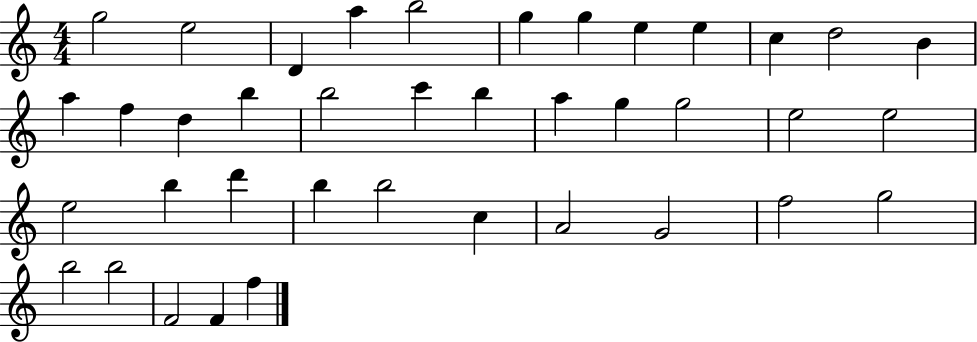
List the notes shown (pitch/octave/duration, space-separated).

G5/h E5/h D4/q A5/q B5/h G5/q G5/q E5/q E5/q C5/q D5/h B4/q A5/q F5/q D5/q B5/q B5/h C6/q B5/q A5/q G5/q G5/h E5/h E5/h E5/h B5/q D6/q B5/q B5/h C5/q A4/h G4/h F5/h G5/h B5/h B5/h F4/h F4/q F5/q